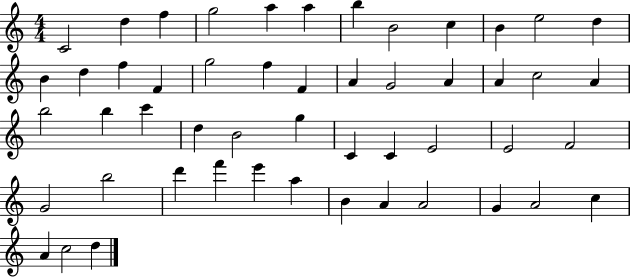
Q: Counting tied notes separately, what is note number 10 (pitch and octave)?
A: B4